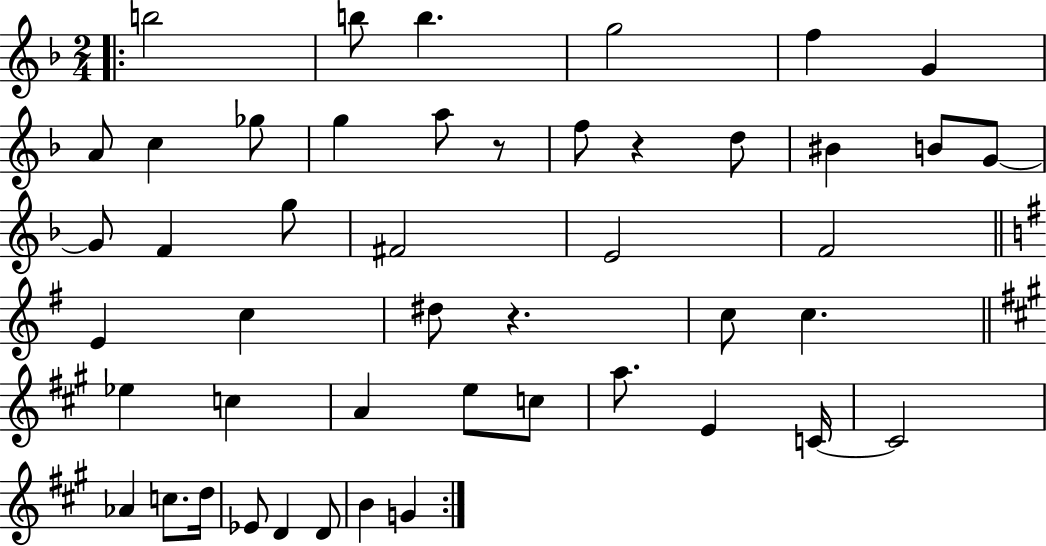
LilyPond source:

{
  \clef treble
  \numericTimeSignature
  \time 2/4
  \key f \major
  \repeat volta 2 { \bar ".|:" b''2 | b''8 b''4. | g''2 | f''4 g'4 | \break a'8 c''4 ges''8 | g''4 a''8 r8 | f''8 r4 d''8 | bis'4 b'8 g'8~ | \break g'8 f'4 g''8 | fis'2 | e'2 | f'2 | \break \bar "||" \break \key g \major e'4 c''4 | dis''8 r4. | c''8 c''4. | \bar "||" \break \key a \major ees''4 c''4 | a'4 e''8 c''8 | a''8. e'4 c'16~ | c'2 | \break aes'4 c''8. d''16 | ees'8 d'4 d'8 | b'4 g'4 | }
}